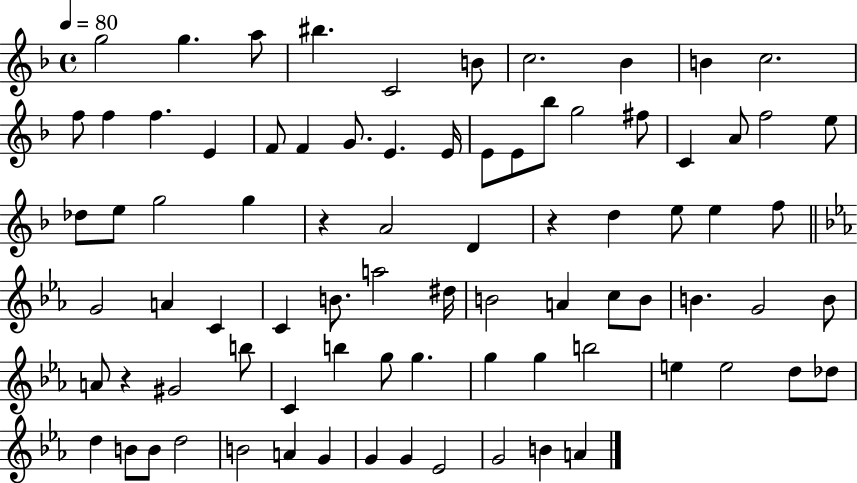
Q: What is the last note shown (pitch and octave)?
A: A4